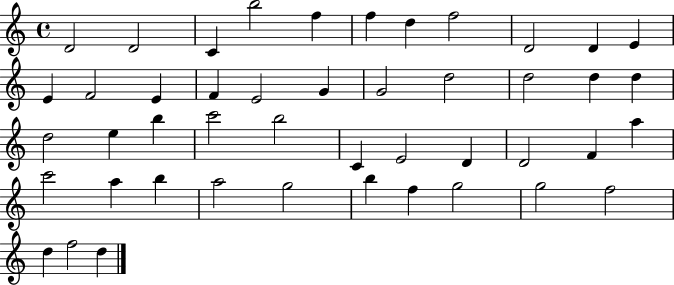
{
  \clef treble
  \time 4/4
  \defaultTimeSignature
  \key c \major
  d'2 d'2 | c'4 b''2 f''4 | f''4 d''4 f''2 | d'2 d'4 e'4 | \break e'4 f'2 e'4 | f'4 e'2 g'4 | g'2 d''2 | d''2 d''4 d''4 | \break d''2 e''4 b''4 | c'''2 b''2 | c'4 e'2 d'4 | d'2 f'4 a''4 | \break c'''2 a''4 b''4 | a''2 g''2 | b''4 f''4 g''2 | g''2 f''2 | \break d''4 f''2 d''4 | \bar "|."
}